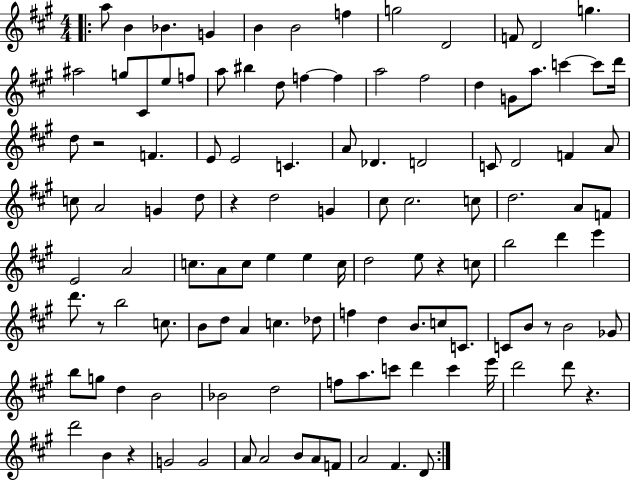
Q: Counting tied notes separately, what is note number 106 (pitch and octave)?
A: B4